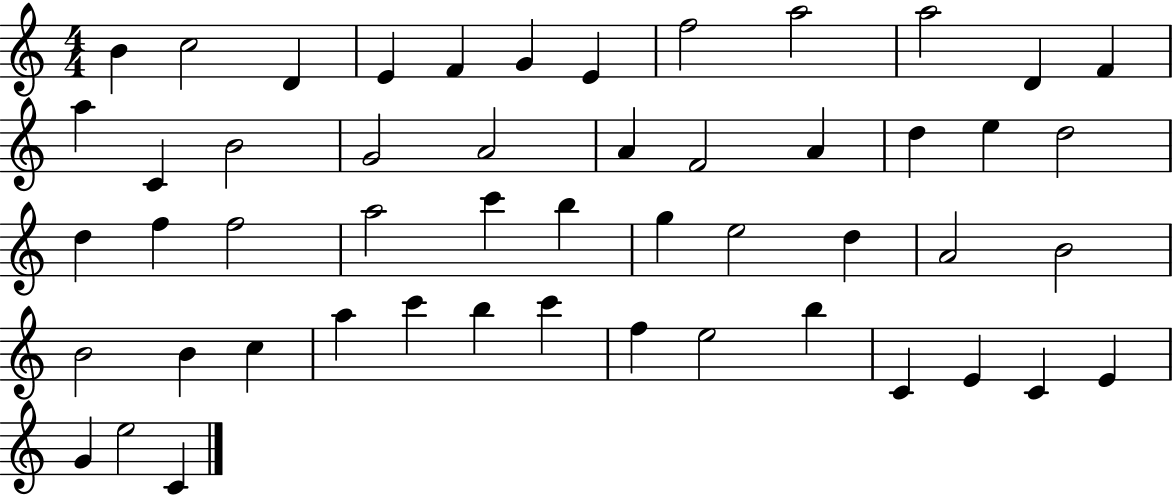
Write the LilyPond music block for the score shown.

{
  \clef treble
  \numericTimeSignature
  \time 4/4
  \key c \major
  b'4 c''2 d'4 | e'4 f'4 g'4 e'4 | f''2 a''2 | a''2 d'4 f'4 | \break a''4 c'4 b'2 | g'2 a'2 | a'4 f'2 a'4 | d''4 e''4 d''2 | \break d''4 f''4 f''2 | a''2 c'''4 b''4 | g''4 e''2 d''4 | a'2 b'2 | \break b'2 b'4 c''4 | a''4 c'''4 b''4 c'''4 | f''4 e''2 b''4 | c'4 e'4 c'4 e'4 | \break g'4 e''2 c'4 | \bar "|."
}